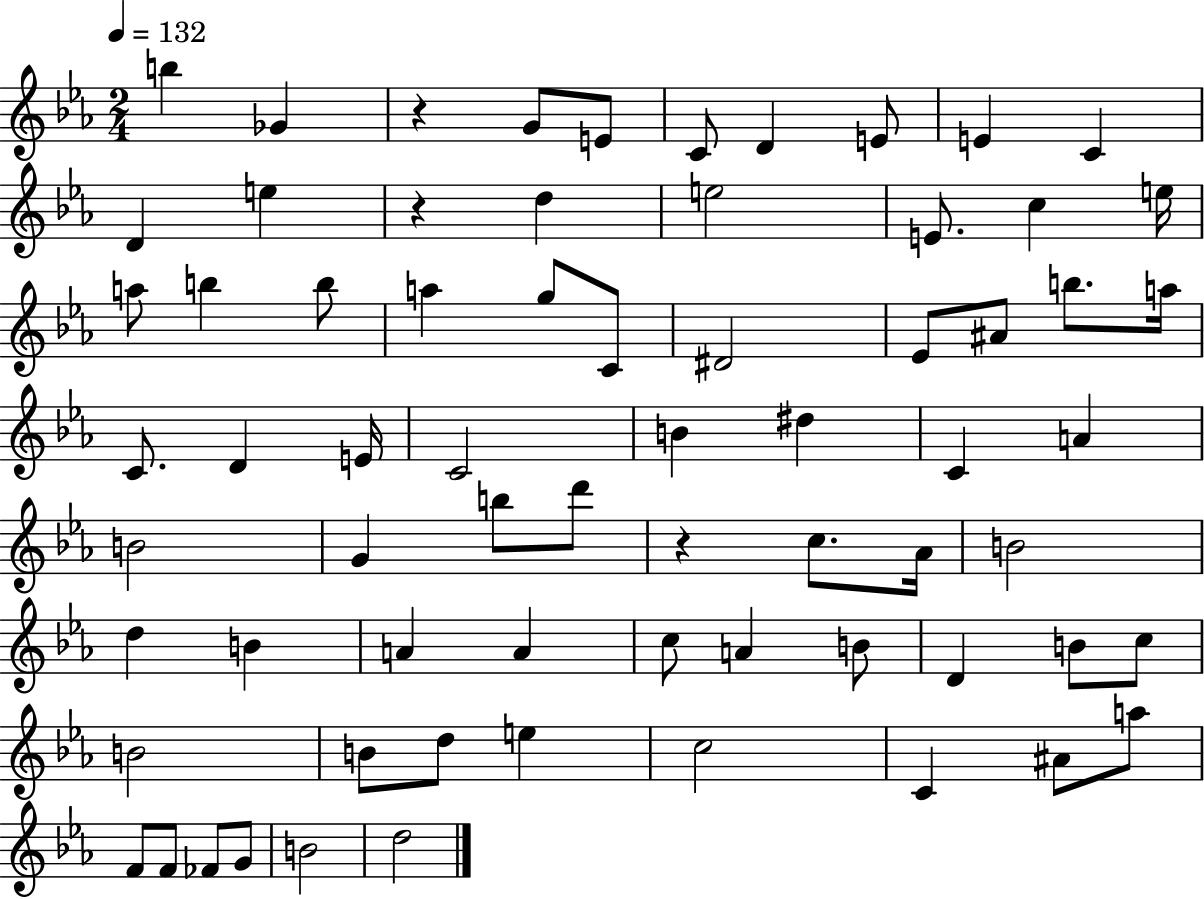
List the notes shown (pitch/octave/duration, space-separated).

B5/q Gb4/q R/q G4/e E4/e C4/e D4/q E4/e E4/q C4/q D4/q E5/q R/q D5/q E5/h E4/e. C5/q E5/s A5/e B5/q B5/e A5/q G5/e C4/e D#4/h Eb4/e A#4/e B5/e. A5/s C4/e. D4/q E4/s C4/h B4/q D#5/q C4/q A4/q B4/h G4/q B5/e D6/e R/q C5/e. Ab4/s B4/h D5/q B4/q A4/q A4/q C5/e A4/q B4/e D4/q B4/e C5/e B4/h B4/e D5/e E5/q C5/h C4/q A#4/e A5/e F4/e F4/e Fb4/e G4/e B4/h D5/h